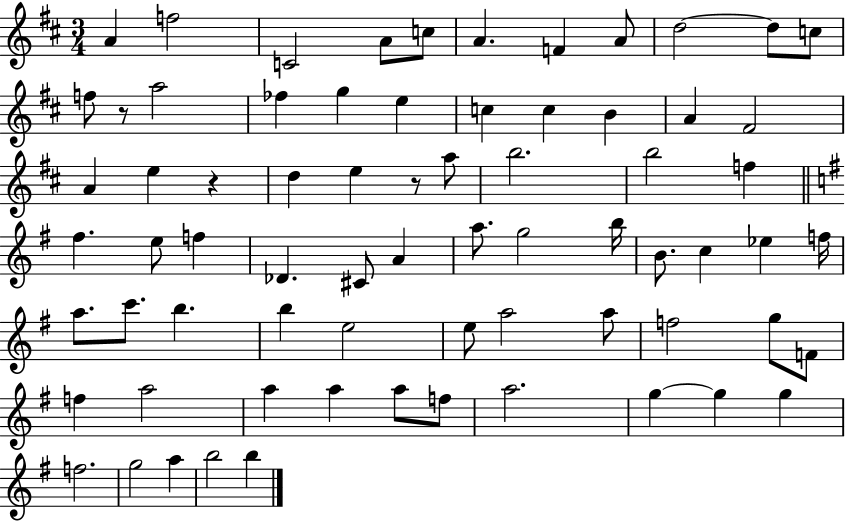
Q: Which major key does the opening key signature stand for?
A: D major